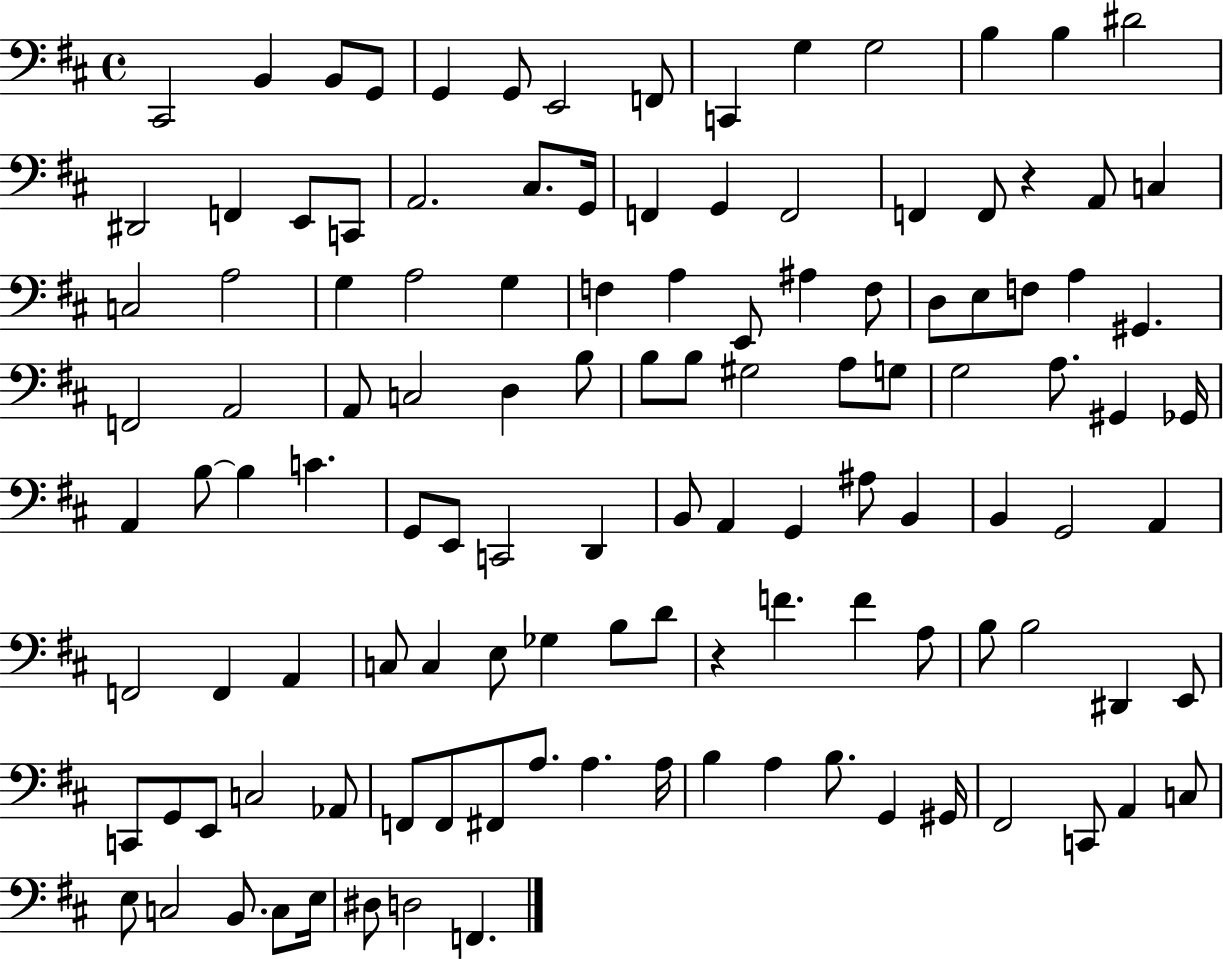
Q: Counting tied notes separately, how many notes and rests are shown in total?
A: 120